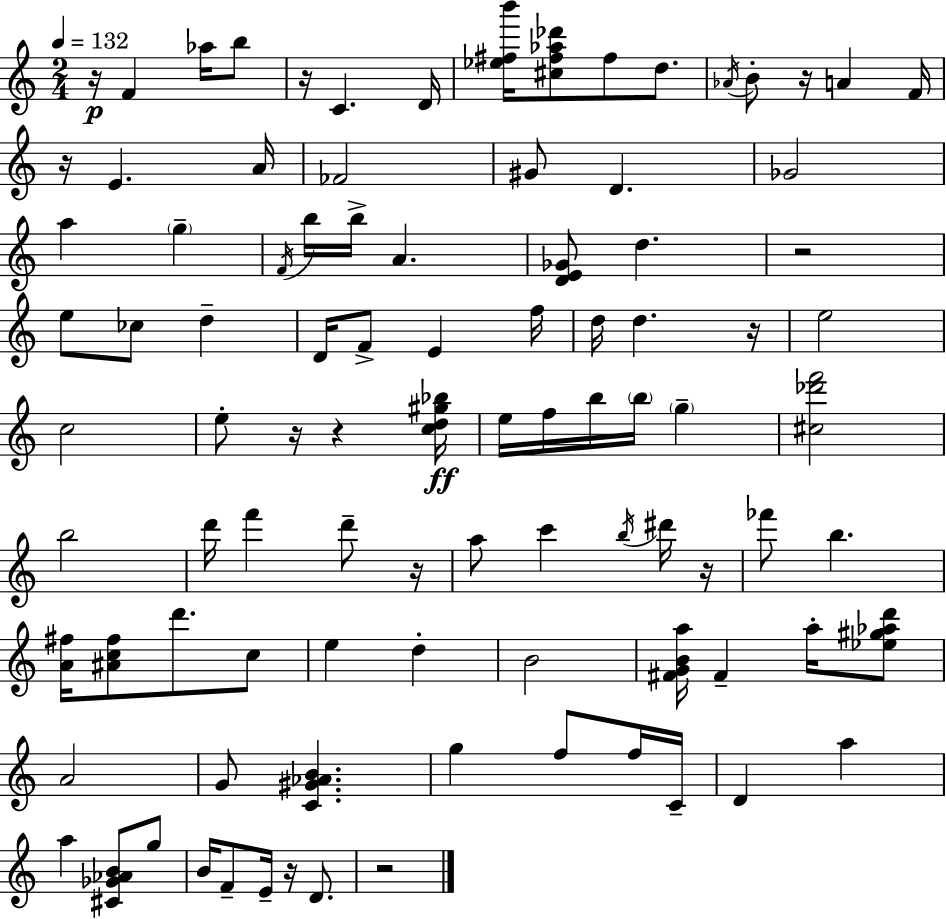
X:1
T:
M:2/4
L:1/8
Q:1/4=132
K:C
!p!z/2 F2 _a/2 b | z/2 C3 D/2 | [_e^fb']/2 [^c^f_a_d'] ^f =d3/2 | {/_A/2} .B z/2 =A2 F/2 |
z/2 E3 A/2 | _F4 | ^G D3 | _G4 |
a2 !tenuto!g2 | {/F/2} b/2 !accent!b/2 A3 | [DE_G] d3 | z4 |
e _c !tenuto!d2 | D/2 !accent!F E2 f/2 | d/2 d3 z/2 | e4 |
c4 | .e z/2 z2 !ff![cd^g_b]/2 | e/2 f/2 b/2 b/2 !tenuto!g2 | [^c_d'f']4 |
b4 | d'/2 f'2 !tenuto!d' z/2 | a c'2 {/b/2} ^d'/2 z/2 | _f' b3 |
[A^f]/2 [^Ac^f] d'3/2 c | e2 .d2 | B4 | [^FGBa]/2 !tenuto!^F2 .a/2 [_e^g_ad'] |
A4 | G [C^G_AB]3 | g2 f f/2 !tenuto!C/2 | D2 a2 |
a2 [^C_G_AB] =g | B/2 !tenuto!F !tenuto!E/2 z/2 D3/2 | z4 |]